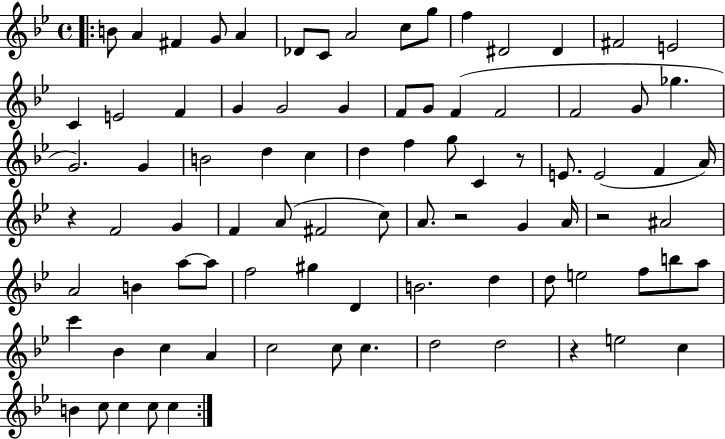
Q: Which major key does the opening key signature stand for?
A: Bb major